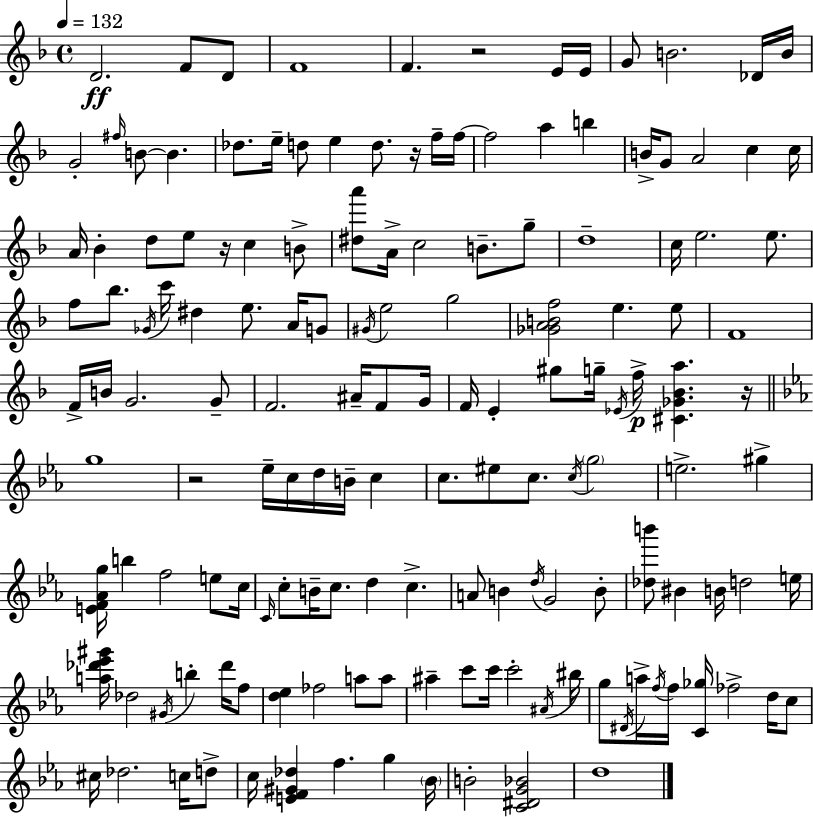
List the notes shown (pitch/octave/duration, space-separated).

D4/h. F4/e D4/e F4/w F4/q. R/h E4/s E4/s G4/e B4/h. Db4/s B4/s G4/h {F#5/s} B4/e B4/q. Db5/e. E5/s D5/e E5/q D5/e. R/s F5/s F5/s F5/h A5/q B5/q B4/s G4/e A4/h C5/q C5/s A4/s Bb4/q D5/e E5/e R/s C5/q B4/e [D#5,A6]/e A4/s C5/h B4/e. G5/e D5/w C5/s E5/h. E5/e. F5/e Bb5/e. {Gb4/s} C6/s D#5/q E5/e. A4/s G4/e {G#4/s} E5/h G5/h [Gb4,A4,B4,F5]/h E5/q. E5/e F4/w F4/s B4/s G4/h. G4/e F4/h. A#4/s F4/e G4/s F4/s E4/q G#5/e G5/s {Eb4/s} F5/s [C#4,Gb4,Bb4,A5]/q. R/s G5/w R/h Eb5/s C5/s D5/s B4/s C5/q C5/e. E#5/e C5/e. {C5/s} G5/h E5/h. G#5/q [E4,F4,Ab4,G5]/s B5/q F5/h E5/e C5/s {C4/s} C5/e B4/s C5/e. D5/q C5/q. A4/e B4/q {D5/s} G4/h B4/e [Db5,B6]/e B#4/q B4/s D5/h E5/s [A5,Db6,Eb6,G#6]/s Db5/h {G#4/s} B5/q Db6/s F5/e [D5,Eb5]/q Fb5/h A5/e A5/e A#5/q C6/e C6/s C6/h {A#4/s} B#5/s G5/e {D#4/s} A5/s {F5/s} F5/s [C4,Gb5]/s Fb5/h D5/s C5/e C#5/s Db5/h. C5/s D5/e C5/s [E4,F4,G#4,Db5]/q F5/q. G5/q Bb4/s B4/h [C4,D#4,G4,Bb4]/h D5/w